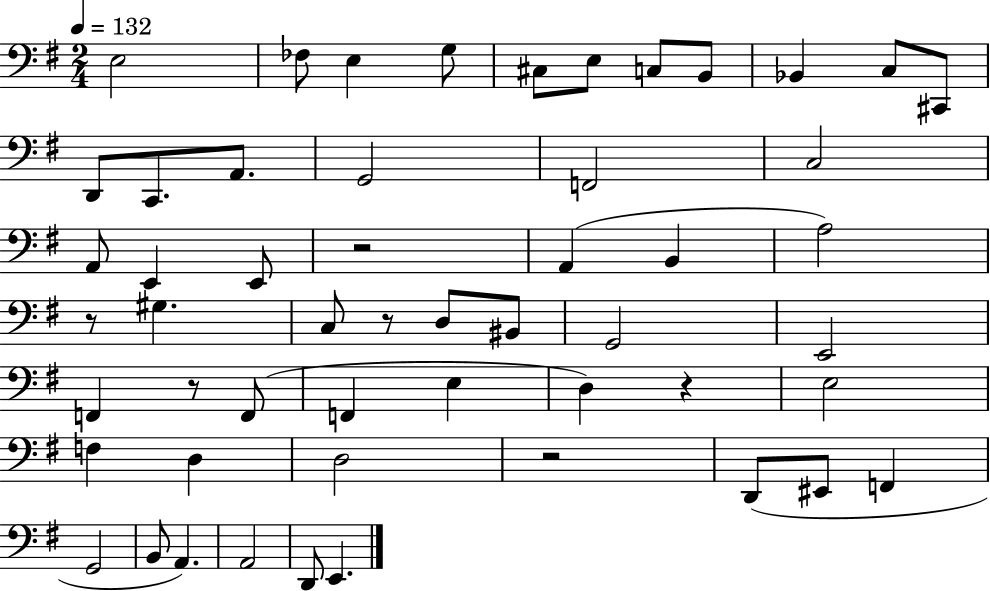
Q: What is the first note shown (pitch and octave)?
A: E3